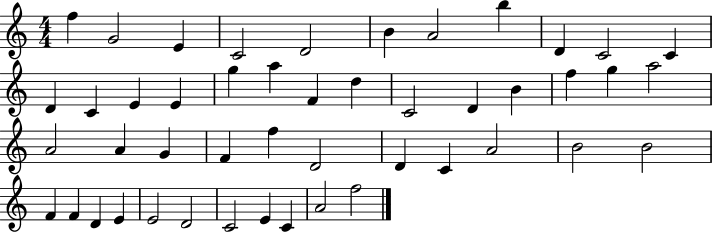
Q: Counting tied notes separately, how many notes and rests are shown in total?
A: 47